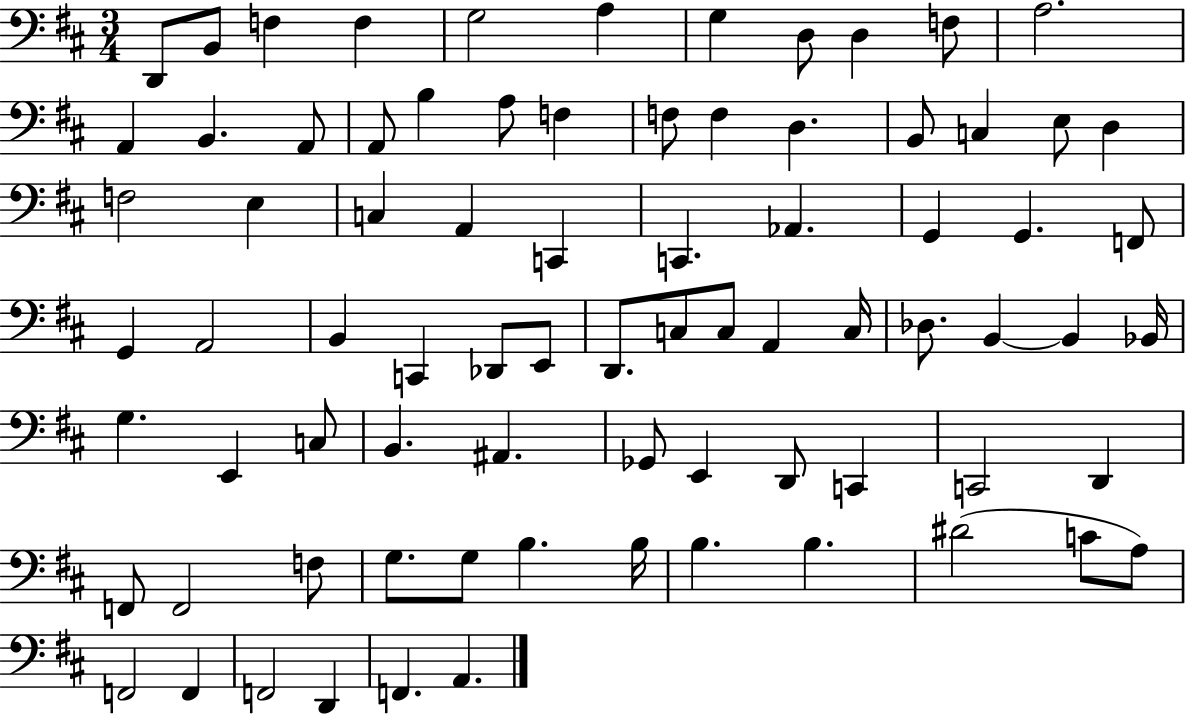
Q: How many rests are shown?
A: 0